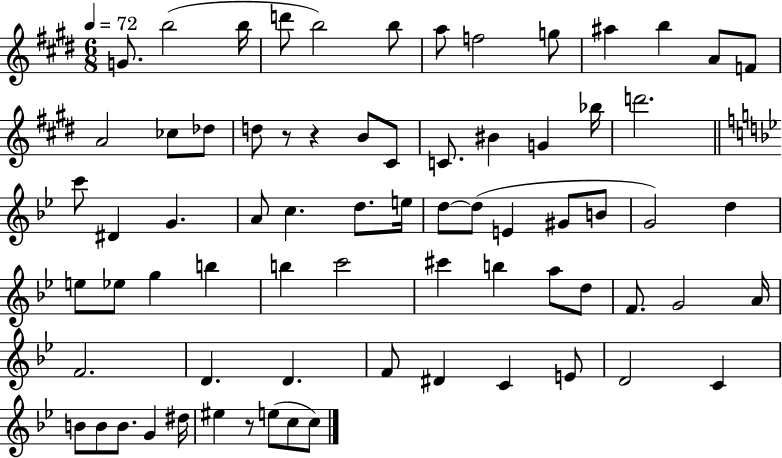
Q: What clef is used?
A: treble